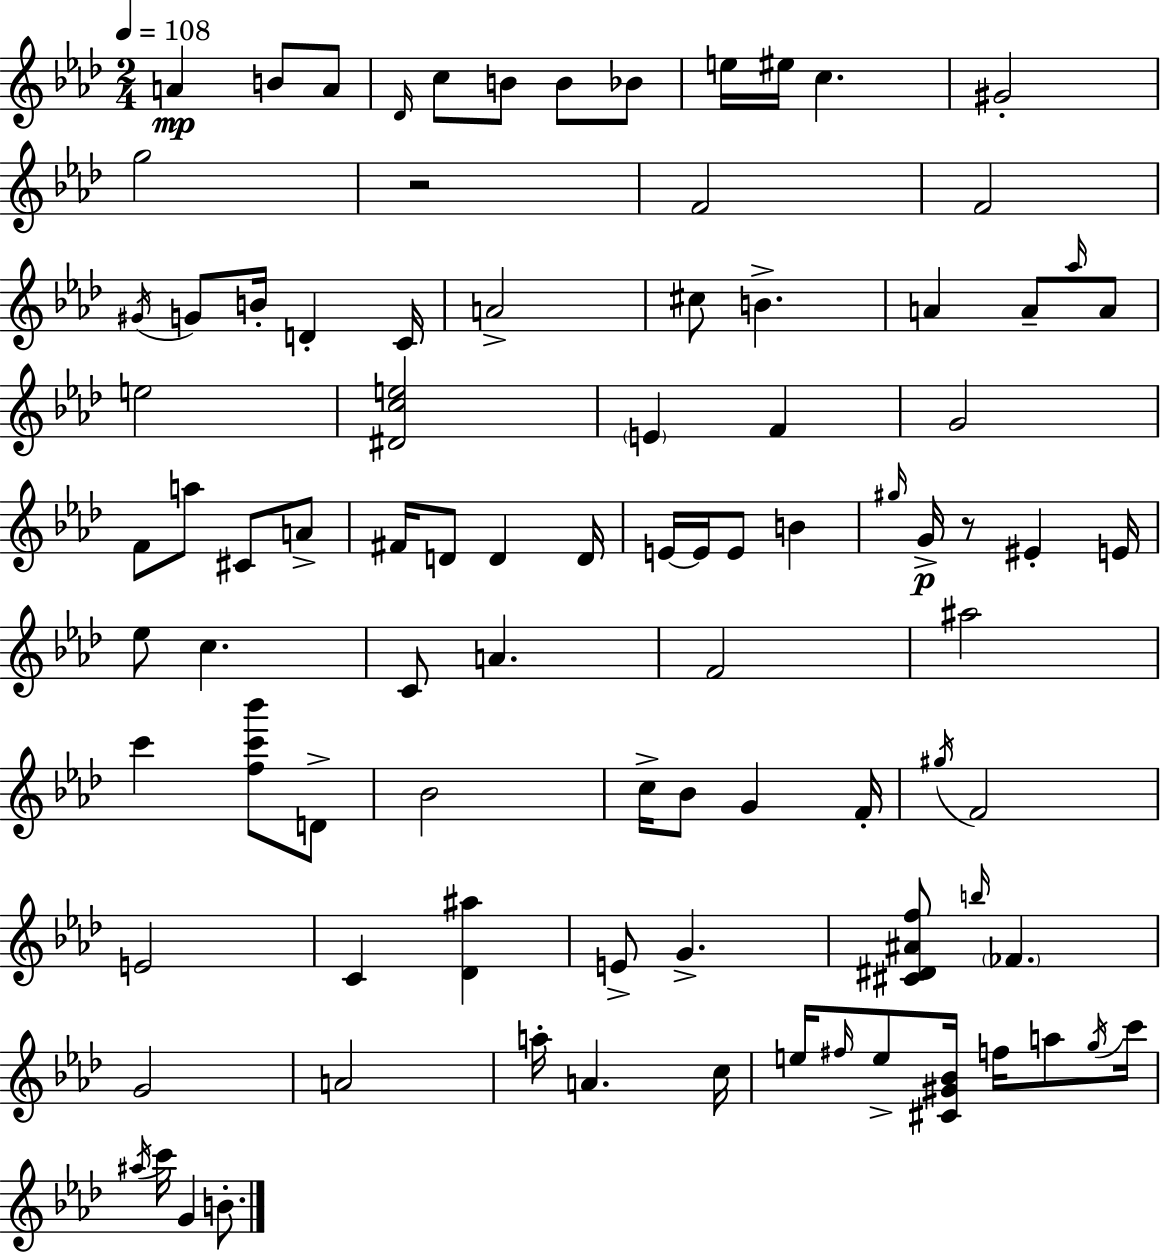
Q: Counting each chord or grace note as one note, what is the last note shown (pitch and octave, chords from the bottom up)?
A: B4